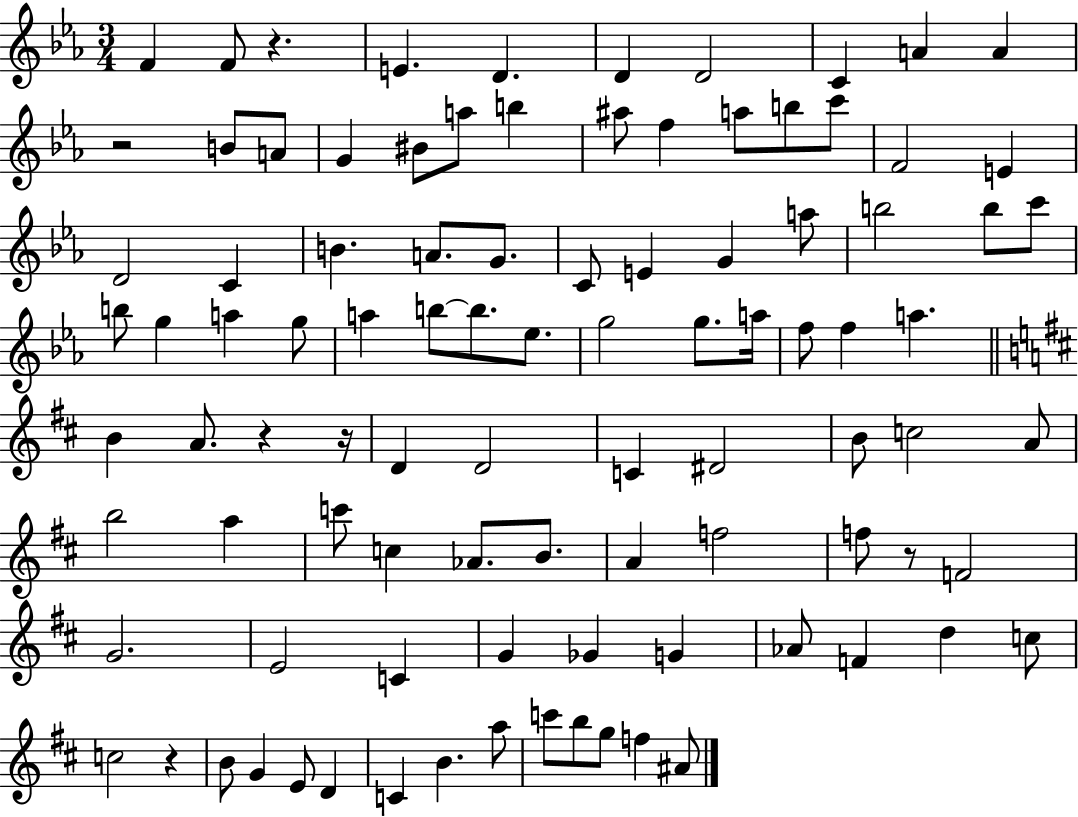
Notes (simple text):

F4/q F4/e R/q. E4/q. D4/q. D4/q D4/h C4/q A4/q A4/q R/h B4/e A4/e G4/q B#4/e A5/e B5/q A#5/e F5/q A5/e B5/e C6/e F4/h E4/q D4/h C4/q B4/q. A4/e. G4/e. C4/e E4/q G4/q A5/e B5/h B5/e C6/e B5/e G5/q A5/q G5/e A5/q B5/e B5/e. Eb5/e. G5/h G5/e. A5/s F5/e F5/q A5/q. B4/q A4/e. R/q R/s D4/q D4/h C4/q D#4/h B4/e C5/h A4/e B5/h A5/q C6/e C5/q Ab4/e. B4/e. A4/q F5/h F5/e R/e F4/h G4/h. E4/h C4/q G4/q Gb4/q G4/q Ab4/e F4/q D5/q C5/e C5/h R/q B4/e G4/q E4/e D4/q C4/q B4/q. A5/e C6/e B5/e G5/e F5/q A#4/e